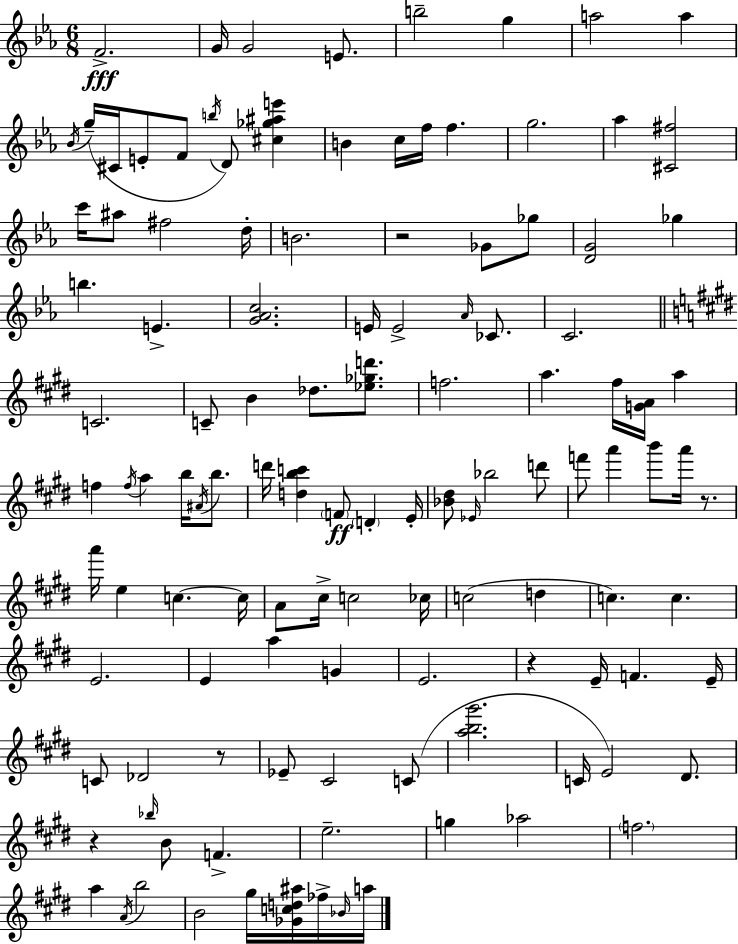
X:1
T:
M:6/8
L:1/8
K:Eb
!fff!!accent!F6 | G/2 G4 =E3/2 | !tenuto!=b4 g2 | =a4 =a2 |
{/B/2} (!tenuto!g/2 ^C/2 .=E F {/=b/2} D) [^c_g^a=e']2 | =B2 c/2 f/2 f3 | g6 | a2 [^C^f]4 |
c'/2 ^a ^f4 .d/2 | =B6 | z4 _G _g | [DG]4 _g2 |
=b3 !accent!=E3 | [GAc]6 | =E/2 !accent!=E4 {A/2} _C3/2 | C6 ||
K:E
=C6 | !tenuto!=C B2 _d3/2 [_e_g=d']3/2 | =f6 | a3 f/2 [=GA]/2 a2 |
=f2 {/=f/2} a2 b/2 {/^A/2} b3/2 | =d'/2 [=db=c']2 !ff!=F .=D2 .E/2 | [_Bd] {_E/2} _b4 =d' | =f' a'2 b' a'/2 z3/2 |
a'/2 e2 =c3- =c/2 | A !accent!c/2 =c4 _c/2 | (=c4 =d2 | =c3) =c3 |
E6 | E2 a2 =G2 | E6 | z2 !tenuto!E/2 =F3 !tenuto!E/2 |
=C _D4 z | !tenuto!_E C4 (=C | [abg']6 | =C/2 E4) D3/2 |
z2 {_b/2} =B !accent!=F3 | !tenuto!e6 | =g2 _a4 | =f6 |
a2 {/A/2} b4 | B4 g/2 [_G=c=d^a]/2 !accent!_f/2 {_B/2} =a/2 |]